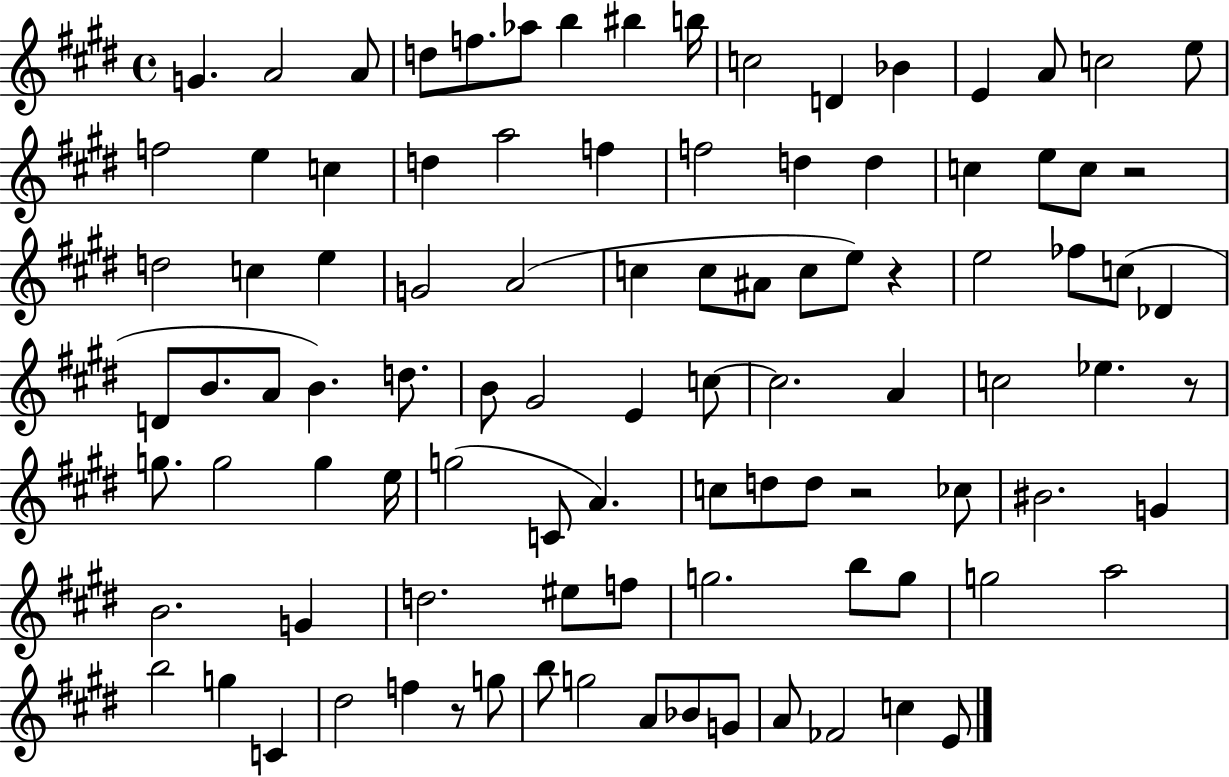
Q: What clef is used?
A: treble